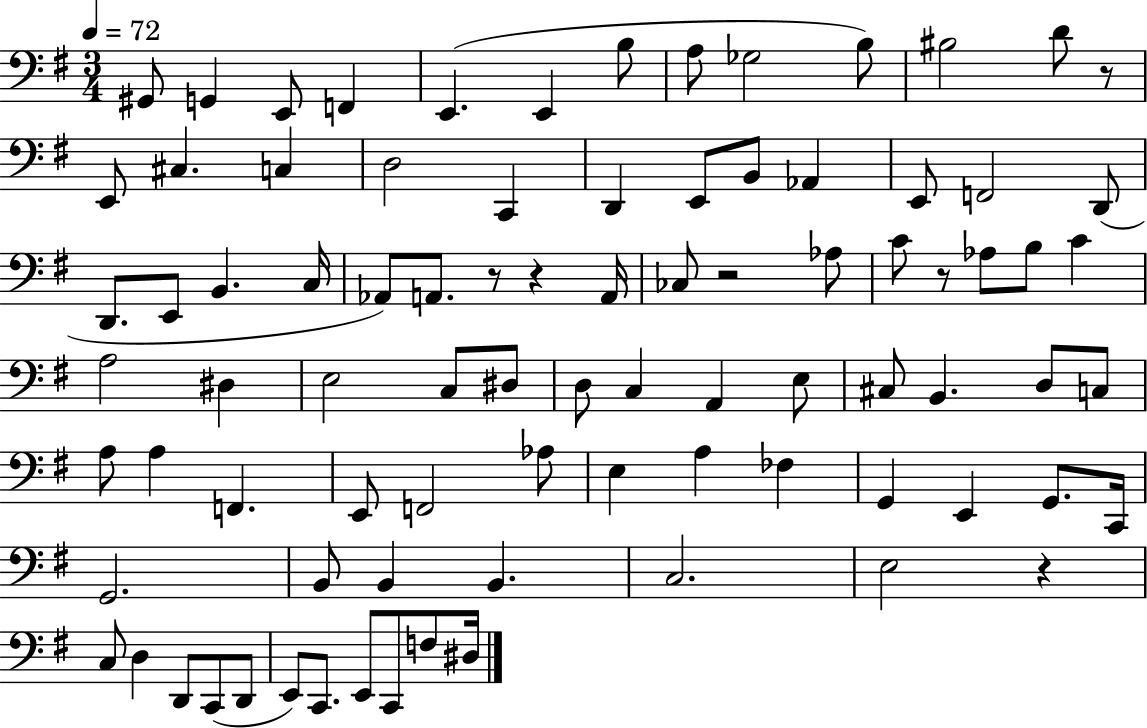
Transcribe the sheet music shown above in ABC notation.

X:1
T:
M:3/4
L:1/8
Q:1/4=72
K:G clef=bass
^G,, =G,,2 E,, =F,,2 | (E,,3 E,,2 B, | A, _G,4 B,) | ^B,4 D z |
E,, ^C,3 =C,2 | D,4 C,,2 | D,,2 E,, B,, _A,,2 | E,, =F,,4 (D,, |
D,,3/2 E,, B,,3 C,/2 | _A,,) =A,,3/2 z z2 =A,,/2 | _C, z4 _A, | C z _A, B, C2 |
A,4 ^D,2 | E,4 C, ^D, | D, C,2 A,,2 E, | ^C, B,,3 D, =C, |
A, A,2 =F,,3 | E,, =F,,4 _A, | E,2 A,2 _F,2 | G,,2 E,,2 G,,3/2 C,,/2 |
G,,6 | B,, B,,2 B,,3 | C,6 | E,4 z2 |
C, D,2 D,, (C,, D,, | E,,) C,,3/2 E,, C,, =F, ^D,/2 |]